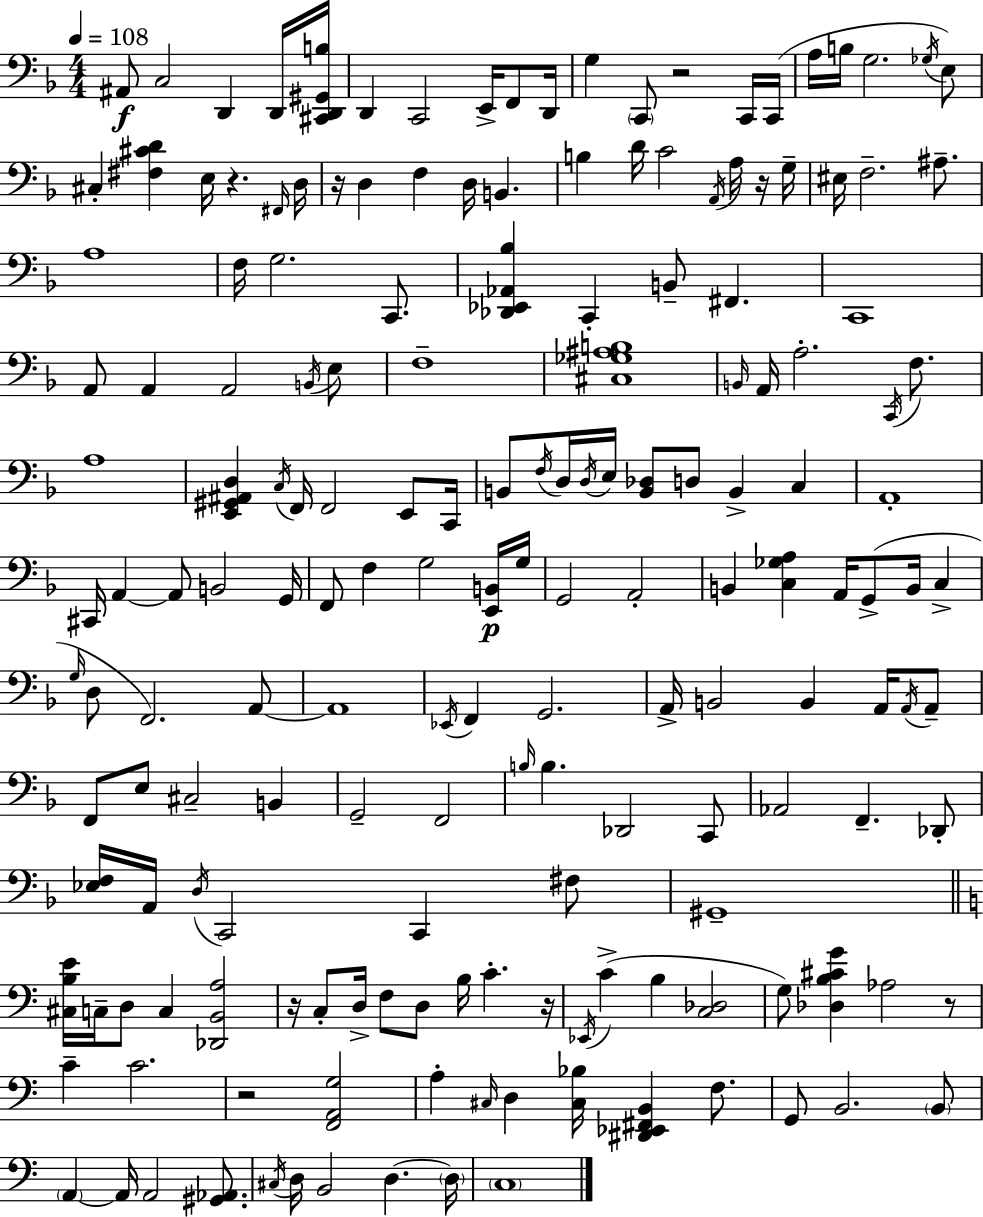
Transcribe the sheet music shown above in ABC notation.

X:1
T:
M:4/4
L:1/8
Q:1/4=108
K:Dm clef=bass
!f!^A,, C,4 D,,2 D,,/2 [^C,,D,,^G,,=B,]/2 | D,,2 C,,4 !accent!E,,/2 F,, D,,/2 | G,2 C,, z4 C,,/2 (C,,/2 | A,/2 =B,/2 G,6 {/_G,/2} E,) |
.^C,2 [^F,^CD]2 E,/2 z3 {^F,,/2} D,/2 | z/2 D,2 F,2 D,/2 =B,,3 | =B,2 D/2 C4 {/A,,/2} A,/2 z/2 !tenuto!G,/2 | ^E,/2 !tenuto!F,6 !tenuto!^A,3/2 |
A,8 | F,/2 G,6 C,,3/2 | [_D,,_E,,_A,,B,]2 .C,,2 !tenuto!=B,, ^F,,3 | C,,8 |
A,, A,,2 A,,4 {/=B,,/2} E, | !tenuto!F,8 | [^C,_G,^A,=B,]8 | {=B,,/2} A,,/2 .A,6 {/C,,/2} F,3/2 |
A,8 | [E,,^G,,^A,,D,]2 {/C,/2} F,,/2 F,,4 E,, C,,/2 | =B,, {/F,/2} D,/2 {/D,/2} E,/2 [=B,,_D,] =D, !accent!=B,,2 C,2 | .A,,8 |
^C,,/2 A,,2- A,, =B,,4 G,,/2 | F,, F,2 G,4 !p![E,,=B,,]/2 G,/2 | G,,4 .A,,4 | =B,,2 [C,_G,A,]2 A,,/2 (!accent!=G,, =B,,/2 !accent!C,2 |
{G,/2} D, F,,6) A,,- | A,,8 | {/_E,,/2} F,,2 G,,6 | !accent!A,,/2 =B,,4 =B,,2 A,,/2 {/A,,/2} !tenuto!A,, |
F,, E, !tenuto!^C,4 =B,,2 | !tenuto!G,,4 F,,4 | {=B,/2} =B,3 _D,,4 C,, | _A,,4 !tenuto!F,,3 ._D,, |
[_E,F,]/2 A,,/2 {/D,/2} C,,4 C,,2 ^F, | !tenuto!^G,,8 ||
K:Am clef=bass
[^C,B,E]/2 !tenuto!=C,/2 D, =C,2 [_D,,B,,A,]4 | z/2 .C, !accent!D,/2 F, D, B,/2 .C3 z/2 | {/_E,,/2} (!accent!C2 B,2 [C,_D,]4 | G,) [_D,B,^CG]2 _A,4 z |
!tenuto!C2 C6 | z4 [F,,A,,G,]4 | .A,2 {^C,/2} D,2 [^C,_B,]/2 [^D,,_E,,^F,,=B,,]2 =F,3/2 | G,, B,,6 B,, |
A,,2- A,,/2 A,,4 [^G,,_A,,]3/2 | {/^C,/2} D,/2 B,,4 D,3- D,/2 | C,8 |]